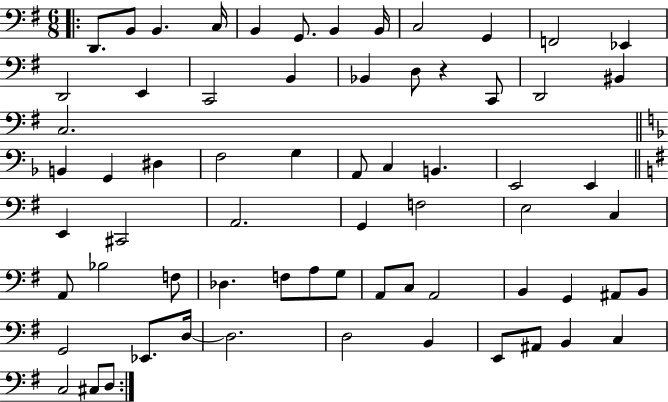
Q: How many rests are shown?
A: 1